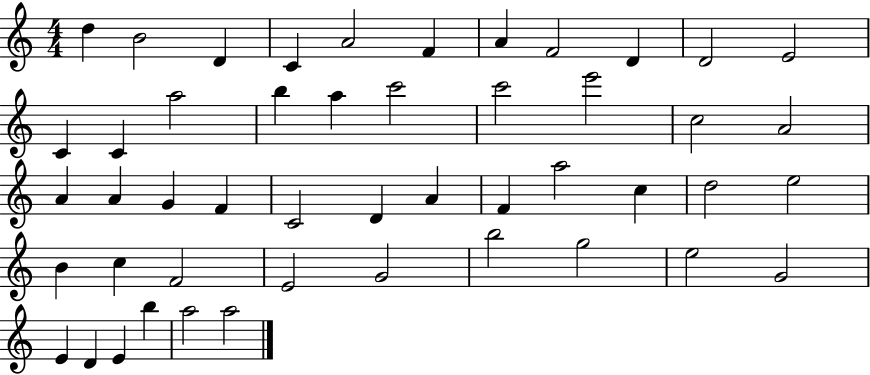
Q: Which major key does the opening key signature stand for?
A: C major